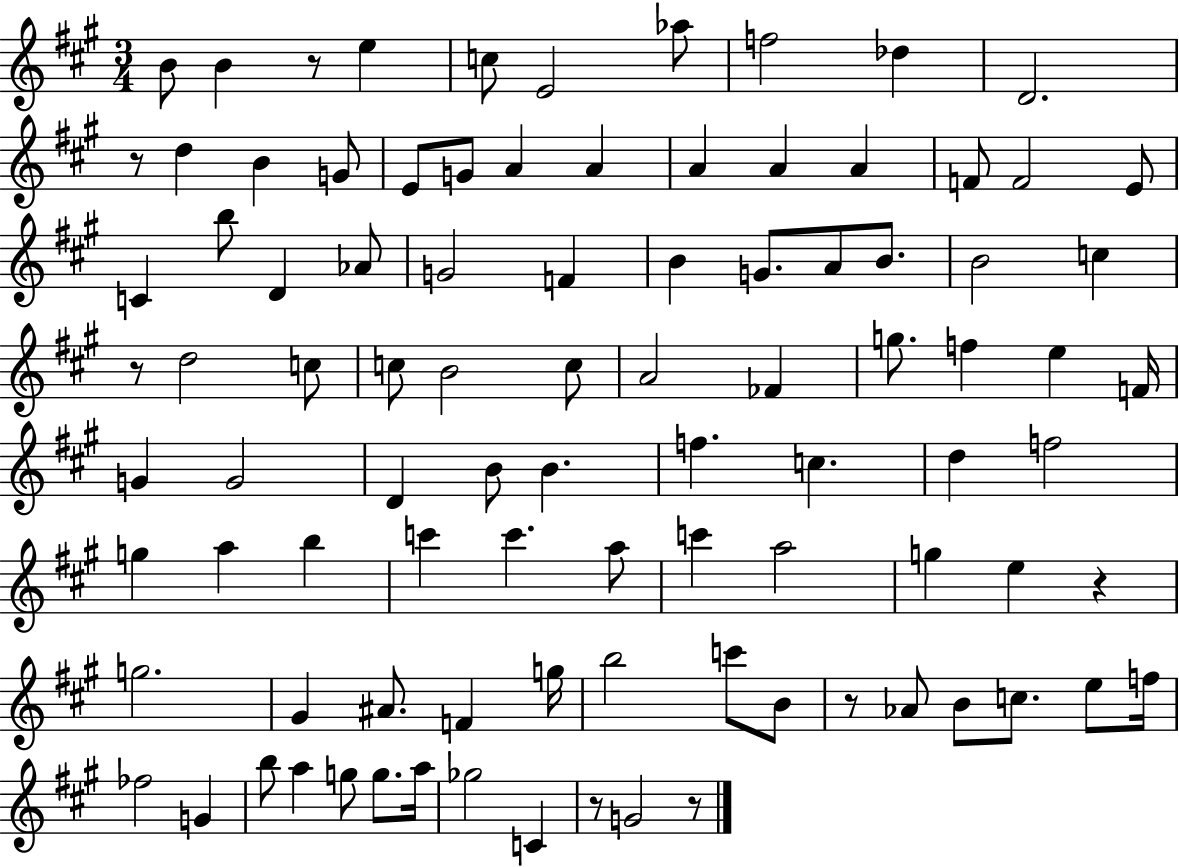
X:1
T:
M:3/4
L:1/8
K:A
B B2 z e2 | =c E4 _a | =f4 _d2 | D6 |
z d2 B2 =G | E =G A2 A2 | A2 A2 A2 | =F =F4 E |
=C2 b D2 _A | =G4 =F2 | B2 =G3/2 A B3/2 | B4 =c2 |
z d4 =c | =c B4 =c | A4 _F2 | =g3/2 =f2 e2 =F/2 |
=G2 =G4 | D2 B B3 | =f3 =c3 | d2 =f4 |
=g2 a2 b2 | =c'2 =c'3 a | =c'2 a4 | =g2 e2 z2 |
=g6 | G2 ^A3/2 =F2 =g/2 | b4 =c' B | z _A B =c3/2 e =f/2 |
_f4 =G2 | b a2 =g =g3/2 a/2 | _g4 =C2 | z =G4 z |]